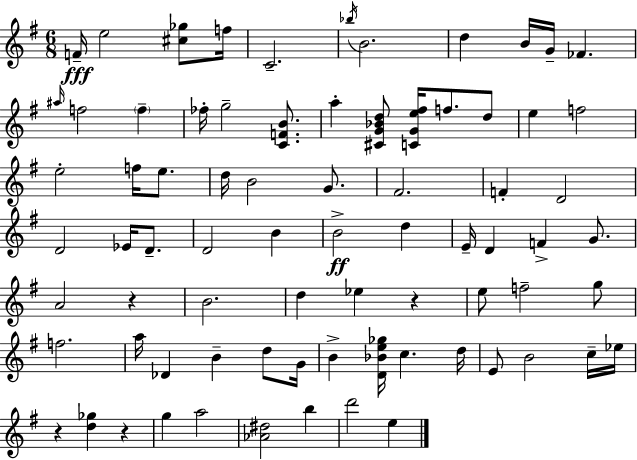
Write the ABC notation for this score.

X:1
T:
M:6/8
L:1/8
K:G
!fff!!tenuto!=F/2 e4 [^c_g] =f/2 | !tenuto!C6 | {/_b/2} =B6 | d2 B/2 !tenuto!G/2 _F3 |
{^a/2} =f4 !tenuto!=f2 | ._f/2 !tenuto!g4 [C=FB]3/2 | .a2 [^CG_Bd] [=CGef]/2 =f3/2 d | e2 =f4 |
.e4 =f/2 e3/2 | d/2 B4 G3/2 | F6 | .=F2 D4 |
D4 _E/2 !tenuto!D3/2 | D4 B2 | !ff!!accent!B4 d2 | !tenuto!E/2 D2 !accent!=F2 G3/2 |
A4 z2 | B6 | d2 _e2 z2 | e !tenuto!=f4 g |
=f6 | a/2 _D2 !tenuto!B2 =d G/2 | !accent!B2 [D_Be_g]/2 c3 d/2 | E B4 !tenuto!c/2 _e/2 |
z2 [d_g]2 z2 | g2 a4 | [_A^d]4 b2 | d'4 e2 |]